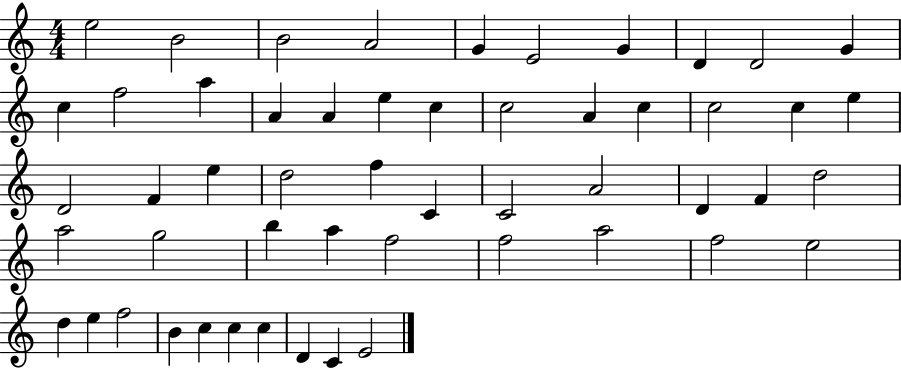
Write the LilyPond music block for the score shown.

{
  \clef treble
  \numericTimeSignature
  \time 4/4
  \key c \major
  e''2 b'2 | b'2 a'2 | g'4 e'2 g'4 | d'4 d'2 g'4 | \break c''4 f''2 a''4 | a'4 a'4 e''4 c''4 | c''2 a'4 c''4 | c''2 c''4 e''4 | \break d'2 f'4 e''4 | d''2 f''4 c'4 | c'2 a'2 | d'4 f'4 d''2 | \break a''2 g''2 | b''4 a''4 f''2 | f''2 a''2 | f''2 e''2 | \break d''4 e''4 f''2 | b'4 c''4 c''4 c''4 | d'4 c'4 e'2 | \bar "|."
}